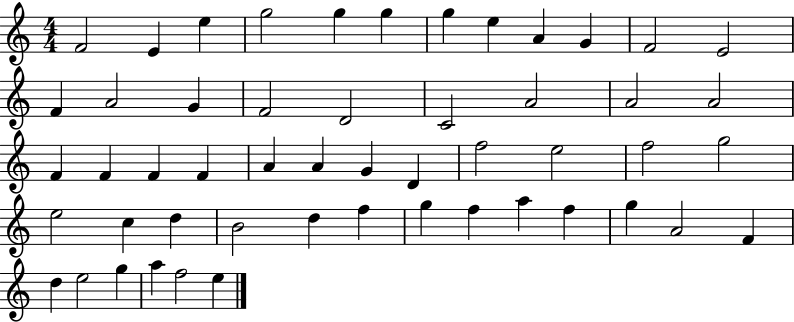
X:1
T:
M:4/4
L:1/8
K:C
F4 E2 e2 | g4 g2 g2 | g2 e2 A2 G2 | F4 E4 |
F2 A4 G2 | F4 D4 | C4 A4 | A4 A4 |
F2 F2 F2 F2 | A2 A2 G2 D2 | f4 e4 | f4 g4 |
e4 c2 d2 | B4 d2 f2 | g2 f2 a2 f2 | g2 A4 F2 |
d2 e4 g2 | a2 f4 e2 |]